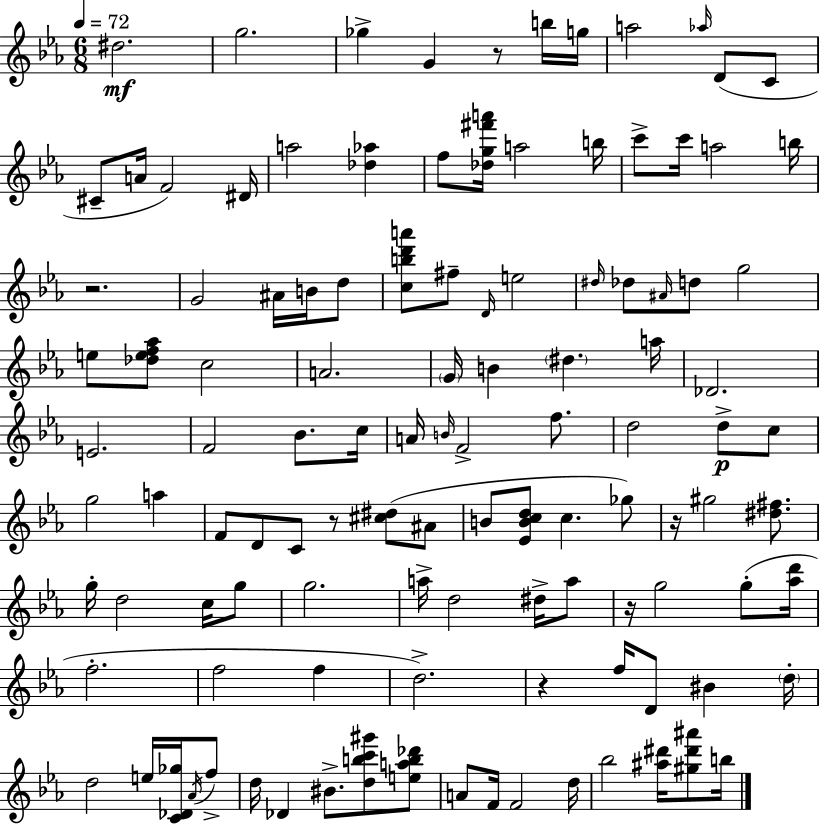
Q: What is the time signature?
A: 6/8